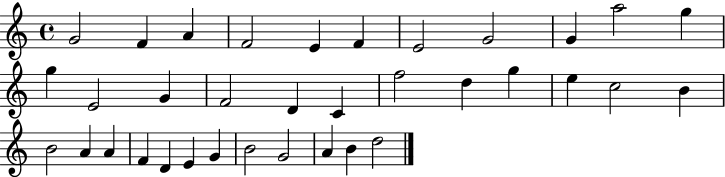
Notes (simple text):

G4/h F4/q A4/q F4/h E4/q F4/q E4/h G4/h G4/q A5/h G5/q G5/q E4/h G4/q F4/h D4/q C4/q F5/h D5/q G5/q E5/q C5/h B4/q B4/h A4/q A4/q F4/q D4/q E4/q G4/q B4/h G4/h A4/q B4/q D5/h